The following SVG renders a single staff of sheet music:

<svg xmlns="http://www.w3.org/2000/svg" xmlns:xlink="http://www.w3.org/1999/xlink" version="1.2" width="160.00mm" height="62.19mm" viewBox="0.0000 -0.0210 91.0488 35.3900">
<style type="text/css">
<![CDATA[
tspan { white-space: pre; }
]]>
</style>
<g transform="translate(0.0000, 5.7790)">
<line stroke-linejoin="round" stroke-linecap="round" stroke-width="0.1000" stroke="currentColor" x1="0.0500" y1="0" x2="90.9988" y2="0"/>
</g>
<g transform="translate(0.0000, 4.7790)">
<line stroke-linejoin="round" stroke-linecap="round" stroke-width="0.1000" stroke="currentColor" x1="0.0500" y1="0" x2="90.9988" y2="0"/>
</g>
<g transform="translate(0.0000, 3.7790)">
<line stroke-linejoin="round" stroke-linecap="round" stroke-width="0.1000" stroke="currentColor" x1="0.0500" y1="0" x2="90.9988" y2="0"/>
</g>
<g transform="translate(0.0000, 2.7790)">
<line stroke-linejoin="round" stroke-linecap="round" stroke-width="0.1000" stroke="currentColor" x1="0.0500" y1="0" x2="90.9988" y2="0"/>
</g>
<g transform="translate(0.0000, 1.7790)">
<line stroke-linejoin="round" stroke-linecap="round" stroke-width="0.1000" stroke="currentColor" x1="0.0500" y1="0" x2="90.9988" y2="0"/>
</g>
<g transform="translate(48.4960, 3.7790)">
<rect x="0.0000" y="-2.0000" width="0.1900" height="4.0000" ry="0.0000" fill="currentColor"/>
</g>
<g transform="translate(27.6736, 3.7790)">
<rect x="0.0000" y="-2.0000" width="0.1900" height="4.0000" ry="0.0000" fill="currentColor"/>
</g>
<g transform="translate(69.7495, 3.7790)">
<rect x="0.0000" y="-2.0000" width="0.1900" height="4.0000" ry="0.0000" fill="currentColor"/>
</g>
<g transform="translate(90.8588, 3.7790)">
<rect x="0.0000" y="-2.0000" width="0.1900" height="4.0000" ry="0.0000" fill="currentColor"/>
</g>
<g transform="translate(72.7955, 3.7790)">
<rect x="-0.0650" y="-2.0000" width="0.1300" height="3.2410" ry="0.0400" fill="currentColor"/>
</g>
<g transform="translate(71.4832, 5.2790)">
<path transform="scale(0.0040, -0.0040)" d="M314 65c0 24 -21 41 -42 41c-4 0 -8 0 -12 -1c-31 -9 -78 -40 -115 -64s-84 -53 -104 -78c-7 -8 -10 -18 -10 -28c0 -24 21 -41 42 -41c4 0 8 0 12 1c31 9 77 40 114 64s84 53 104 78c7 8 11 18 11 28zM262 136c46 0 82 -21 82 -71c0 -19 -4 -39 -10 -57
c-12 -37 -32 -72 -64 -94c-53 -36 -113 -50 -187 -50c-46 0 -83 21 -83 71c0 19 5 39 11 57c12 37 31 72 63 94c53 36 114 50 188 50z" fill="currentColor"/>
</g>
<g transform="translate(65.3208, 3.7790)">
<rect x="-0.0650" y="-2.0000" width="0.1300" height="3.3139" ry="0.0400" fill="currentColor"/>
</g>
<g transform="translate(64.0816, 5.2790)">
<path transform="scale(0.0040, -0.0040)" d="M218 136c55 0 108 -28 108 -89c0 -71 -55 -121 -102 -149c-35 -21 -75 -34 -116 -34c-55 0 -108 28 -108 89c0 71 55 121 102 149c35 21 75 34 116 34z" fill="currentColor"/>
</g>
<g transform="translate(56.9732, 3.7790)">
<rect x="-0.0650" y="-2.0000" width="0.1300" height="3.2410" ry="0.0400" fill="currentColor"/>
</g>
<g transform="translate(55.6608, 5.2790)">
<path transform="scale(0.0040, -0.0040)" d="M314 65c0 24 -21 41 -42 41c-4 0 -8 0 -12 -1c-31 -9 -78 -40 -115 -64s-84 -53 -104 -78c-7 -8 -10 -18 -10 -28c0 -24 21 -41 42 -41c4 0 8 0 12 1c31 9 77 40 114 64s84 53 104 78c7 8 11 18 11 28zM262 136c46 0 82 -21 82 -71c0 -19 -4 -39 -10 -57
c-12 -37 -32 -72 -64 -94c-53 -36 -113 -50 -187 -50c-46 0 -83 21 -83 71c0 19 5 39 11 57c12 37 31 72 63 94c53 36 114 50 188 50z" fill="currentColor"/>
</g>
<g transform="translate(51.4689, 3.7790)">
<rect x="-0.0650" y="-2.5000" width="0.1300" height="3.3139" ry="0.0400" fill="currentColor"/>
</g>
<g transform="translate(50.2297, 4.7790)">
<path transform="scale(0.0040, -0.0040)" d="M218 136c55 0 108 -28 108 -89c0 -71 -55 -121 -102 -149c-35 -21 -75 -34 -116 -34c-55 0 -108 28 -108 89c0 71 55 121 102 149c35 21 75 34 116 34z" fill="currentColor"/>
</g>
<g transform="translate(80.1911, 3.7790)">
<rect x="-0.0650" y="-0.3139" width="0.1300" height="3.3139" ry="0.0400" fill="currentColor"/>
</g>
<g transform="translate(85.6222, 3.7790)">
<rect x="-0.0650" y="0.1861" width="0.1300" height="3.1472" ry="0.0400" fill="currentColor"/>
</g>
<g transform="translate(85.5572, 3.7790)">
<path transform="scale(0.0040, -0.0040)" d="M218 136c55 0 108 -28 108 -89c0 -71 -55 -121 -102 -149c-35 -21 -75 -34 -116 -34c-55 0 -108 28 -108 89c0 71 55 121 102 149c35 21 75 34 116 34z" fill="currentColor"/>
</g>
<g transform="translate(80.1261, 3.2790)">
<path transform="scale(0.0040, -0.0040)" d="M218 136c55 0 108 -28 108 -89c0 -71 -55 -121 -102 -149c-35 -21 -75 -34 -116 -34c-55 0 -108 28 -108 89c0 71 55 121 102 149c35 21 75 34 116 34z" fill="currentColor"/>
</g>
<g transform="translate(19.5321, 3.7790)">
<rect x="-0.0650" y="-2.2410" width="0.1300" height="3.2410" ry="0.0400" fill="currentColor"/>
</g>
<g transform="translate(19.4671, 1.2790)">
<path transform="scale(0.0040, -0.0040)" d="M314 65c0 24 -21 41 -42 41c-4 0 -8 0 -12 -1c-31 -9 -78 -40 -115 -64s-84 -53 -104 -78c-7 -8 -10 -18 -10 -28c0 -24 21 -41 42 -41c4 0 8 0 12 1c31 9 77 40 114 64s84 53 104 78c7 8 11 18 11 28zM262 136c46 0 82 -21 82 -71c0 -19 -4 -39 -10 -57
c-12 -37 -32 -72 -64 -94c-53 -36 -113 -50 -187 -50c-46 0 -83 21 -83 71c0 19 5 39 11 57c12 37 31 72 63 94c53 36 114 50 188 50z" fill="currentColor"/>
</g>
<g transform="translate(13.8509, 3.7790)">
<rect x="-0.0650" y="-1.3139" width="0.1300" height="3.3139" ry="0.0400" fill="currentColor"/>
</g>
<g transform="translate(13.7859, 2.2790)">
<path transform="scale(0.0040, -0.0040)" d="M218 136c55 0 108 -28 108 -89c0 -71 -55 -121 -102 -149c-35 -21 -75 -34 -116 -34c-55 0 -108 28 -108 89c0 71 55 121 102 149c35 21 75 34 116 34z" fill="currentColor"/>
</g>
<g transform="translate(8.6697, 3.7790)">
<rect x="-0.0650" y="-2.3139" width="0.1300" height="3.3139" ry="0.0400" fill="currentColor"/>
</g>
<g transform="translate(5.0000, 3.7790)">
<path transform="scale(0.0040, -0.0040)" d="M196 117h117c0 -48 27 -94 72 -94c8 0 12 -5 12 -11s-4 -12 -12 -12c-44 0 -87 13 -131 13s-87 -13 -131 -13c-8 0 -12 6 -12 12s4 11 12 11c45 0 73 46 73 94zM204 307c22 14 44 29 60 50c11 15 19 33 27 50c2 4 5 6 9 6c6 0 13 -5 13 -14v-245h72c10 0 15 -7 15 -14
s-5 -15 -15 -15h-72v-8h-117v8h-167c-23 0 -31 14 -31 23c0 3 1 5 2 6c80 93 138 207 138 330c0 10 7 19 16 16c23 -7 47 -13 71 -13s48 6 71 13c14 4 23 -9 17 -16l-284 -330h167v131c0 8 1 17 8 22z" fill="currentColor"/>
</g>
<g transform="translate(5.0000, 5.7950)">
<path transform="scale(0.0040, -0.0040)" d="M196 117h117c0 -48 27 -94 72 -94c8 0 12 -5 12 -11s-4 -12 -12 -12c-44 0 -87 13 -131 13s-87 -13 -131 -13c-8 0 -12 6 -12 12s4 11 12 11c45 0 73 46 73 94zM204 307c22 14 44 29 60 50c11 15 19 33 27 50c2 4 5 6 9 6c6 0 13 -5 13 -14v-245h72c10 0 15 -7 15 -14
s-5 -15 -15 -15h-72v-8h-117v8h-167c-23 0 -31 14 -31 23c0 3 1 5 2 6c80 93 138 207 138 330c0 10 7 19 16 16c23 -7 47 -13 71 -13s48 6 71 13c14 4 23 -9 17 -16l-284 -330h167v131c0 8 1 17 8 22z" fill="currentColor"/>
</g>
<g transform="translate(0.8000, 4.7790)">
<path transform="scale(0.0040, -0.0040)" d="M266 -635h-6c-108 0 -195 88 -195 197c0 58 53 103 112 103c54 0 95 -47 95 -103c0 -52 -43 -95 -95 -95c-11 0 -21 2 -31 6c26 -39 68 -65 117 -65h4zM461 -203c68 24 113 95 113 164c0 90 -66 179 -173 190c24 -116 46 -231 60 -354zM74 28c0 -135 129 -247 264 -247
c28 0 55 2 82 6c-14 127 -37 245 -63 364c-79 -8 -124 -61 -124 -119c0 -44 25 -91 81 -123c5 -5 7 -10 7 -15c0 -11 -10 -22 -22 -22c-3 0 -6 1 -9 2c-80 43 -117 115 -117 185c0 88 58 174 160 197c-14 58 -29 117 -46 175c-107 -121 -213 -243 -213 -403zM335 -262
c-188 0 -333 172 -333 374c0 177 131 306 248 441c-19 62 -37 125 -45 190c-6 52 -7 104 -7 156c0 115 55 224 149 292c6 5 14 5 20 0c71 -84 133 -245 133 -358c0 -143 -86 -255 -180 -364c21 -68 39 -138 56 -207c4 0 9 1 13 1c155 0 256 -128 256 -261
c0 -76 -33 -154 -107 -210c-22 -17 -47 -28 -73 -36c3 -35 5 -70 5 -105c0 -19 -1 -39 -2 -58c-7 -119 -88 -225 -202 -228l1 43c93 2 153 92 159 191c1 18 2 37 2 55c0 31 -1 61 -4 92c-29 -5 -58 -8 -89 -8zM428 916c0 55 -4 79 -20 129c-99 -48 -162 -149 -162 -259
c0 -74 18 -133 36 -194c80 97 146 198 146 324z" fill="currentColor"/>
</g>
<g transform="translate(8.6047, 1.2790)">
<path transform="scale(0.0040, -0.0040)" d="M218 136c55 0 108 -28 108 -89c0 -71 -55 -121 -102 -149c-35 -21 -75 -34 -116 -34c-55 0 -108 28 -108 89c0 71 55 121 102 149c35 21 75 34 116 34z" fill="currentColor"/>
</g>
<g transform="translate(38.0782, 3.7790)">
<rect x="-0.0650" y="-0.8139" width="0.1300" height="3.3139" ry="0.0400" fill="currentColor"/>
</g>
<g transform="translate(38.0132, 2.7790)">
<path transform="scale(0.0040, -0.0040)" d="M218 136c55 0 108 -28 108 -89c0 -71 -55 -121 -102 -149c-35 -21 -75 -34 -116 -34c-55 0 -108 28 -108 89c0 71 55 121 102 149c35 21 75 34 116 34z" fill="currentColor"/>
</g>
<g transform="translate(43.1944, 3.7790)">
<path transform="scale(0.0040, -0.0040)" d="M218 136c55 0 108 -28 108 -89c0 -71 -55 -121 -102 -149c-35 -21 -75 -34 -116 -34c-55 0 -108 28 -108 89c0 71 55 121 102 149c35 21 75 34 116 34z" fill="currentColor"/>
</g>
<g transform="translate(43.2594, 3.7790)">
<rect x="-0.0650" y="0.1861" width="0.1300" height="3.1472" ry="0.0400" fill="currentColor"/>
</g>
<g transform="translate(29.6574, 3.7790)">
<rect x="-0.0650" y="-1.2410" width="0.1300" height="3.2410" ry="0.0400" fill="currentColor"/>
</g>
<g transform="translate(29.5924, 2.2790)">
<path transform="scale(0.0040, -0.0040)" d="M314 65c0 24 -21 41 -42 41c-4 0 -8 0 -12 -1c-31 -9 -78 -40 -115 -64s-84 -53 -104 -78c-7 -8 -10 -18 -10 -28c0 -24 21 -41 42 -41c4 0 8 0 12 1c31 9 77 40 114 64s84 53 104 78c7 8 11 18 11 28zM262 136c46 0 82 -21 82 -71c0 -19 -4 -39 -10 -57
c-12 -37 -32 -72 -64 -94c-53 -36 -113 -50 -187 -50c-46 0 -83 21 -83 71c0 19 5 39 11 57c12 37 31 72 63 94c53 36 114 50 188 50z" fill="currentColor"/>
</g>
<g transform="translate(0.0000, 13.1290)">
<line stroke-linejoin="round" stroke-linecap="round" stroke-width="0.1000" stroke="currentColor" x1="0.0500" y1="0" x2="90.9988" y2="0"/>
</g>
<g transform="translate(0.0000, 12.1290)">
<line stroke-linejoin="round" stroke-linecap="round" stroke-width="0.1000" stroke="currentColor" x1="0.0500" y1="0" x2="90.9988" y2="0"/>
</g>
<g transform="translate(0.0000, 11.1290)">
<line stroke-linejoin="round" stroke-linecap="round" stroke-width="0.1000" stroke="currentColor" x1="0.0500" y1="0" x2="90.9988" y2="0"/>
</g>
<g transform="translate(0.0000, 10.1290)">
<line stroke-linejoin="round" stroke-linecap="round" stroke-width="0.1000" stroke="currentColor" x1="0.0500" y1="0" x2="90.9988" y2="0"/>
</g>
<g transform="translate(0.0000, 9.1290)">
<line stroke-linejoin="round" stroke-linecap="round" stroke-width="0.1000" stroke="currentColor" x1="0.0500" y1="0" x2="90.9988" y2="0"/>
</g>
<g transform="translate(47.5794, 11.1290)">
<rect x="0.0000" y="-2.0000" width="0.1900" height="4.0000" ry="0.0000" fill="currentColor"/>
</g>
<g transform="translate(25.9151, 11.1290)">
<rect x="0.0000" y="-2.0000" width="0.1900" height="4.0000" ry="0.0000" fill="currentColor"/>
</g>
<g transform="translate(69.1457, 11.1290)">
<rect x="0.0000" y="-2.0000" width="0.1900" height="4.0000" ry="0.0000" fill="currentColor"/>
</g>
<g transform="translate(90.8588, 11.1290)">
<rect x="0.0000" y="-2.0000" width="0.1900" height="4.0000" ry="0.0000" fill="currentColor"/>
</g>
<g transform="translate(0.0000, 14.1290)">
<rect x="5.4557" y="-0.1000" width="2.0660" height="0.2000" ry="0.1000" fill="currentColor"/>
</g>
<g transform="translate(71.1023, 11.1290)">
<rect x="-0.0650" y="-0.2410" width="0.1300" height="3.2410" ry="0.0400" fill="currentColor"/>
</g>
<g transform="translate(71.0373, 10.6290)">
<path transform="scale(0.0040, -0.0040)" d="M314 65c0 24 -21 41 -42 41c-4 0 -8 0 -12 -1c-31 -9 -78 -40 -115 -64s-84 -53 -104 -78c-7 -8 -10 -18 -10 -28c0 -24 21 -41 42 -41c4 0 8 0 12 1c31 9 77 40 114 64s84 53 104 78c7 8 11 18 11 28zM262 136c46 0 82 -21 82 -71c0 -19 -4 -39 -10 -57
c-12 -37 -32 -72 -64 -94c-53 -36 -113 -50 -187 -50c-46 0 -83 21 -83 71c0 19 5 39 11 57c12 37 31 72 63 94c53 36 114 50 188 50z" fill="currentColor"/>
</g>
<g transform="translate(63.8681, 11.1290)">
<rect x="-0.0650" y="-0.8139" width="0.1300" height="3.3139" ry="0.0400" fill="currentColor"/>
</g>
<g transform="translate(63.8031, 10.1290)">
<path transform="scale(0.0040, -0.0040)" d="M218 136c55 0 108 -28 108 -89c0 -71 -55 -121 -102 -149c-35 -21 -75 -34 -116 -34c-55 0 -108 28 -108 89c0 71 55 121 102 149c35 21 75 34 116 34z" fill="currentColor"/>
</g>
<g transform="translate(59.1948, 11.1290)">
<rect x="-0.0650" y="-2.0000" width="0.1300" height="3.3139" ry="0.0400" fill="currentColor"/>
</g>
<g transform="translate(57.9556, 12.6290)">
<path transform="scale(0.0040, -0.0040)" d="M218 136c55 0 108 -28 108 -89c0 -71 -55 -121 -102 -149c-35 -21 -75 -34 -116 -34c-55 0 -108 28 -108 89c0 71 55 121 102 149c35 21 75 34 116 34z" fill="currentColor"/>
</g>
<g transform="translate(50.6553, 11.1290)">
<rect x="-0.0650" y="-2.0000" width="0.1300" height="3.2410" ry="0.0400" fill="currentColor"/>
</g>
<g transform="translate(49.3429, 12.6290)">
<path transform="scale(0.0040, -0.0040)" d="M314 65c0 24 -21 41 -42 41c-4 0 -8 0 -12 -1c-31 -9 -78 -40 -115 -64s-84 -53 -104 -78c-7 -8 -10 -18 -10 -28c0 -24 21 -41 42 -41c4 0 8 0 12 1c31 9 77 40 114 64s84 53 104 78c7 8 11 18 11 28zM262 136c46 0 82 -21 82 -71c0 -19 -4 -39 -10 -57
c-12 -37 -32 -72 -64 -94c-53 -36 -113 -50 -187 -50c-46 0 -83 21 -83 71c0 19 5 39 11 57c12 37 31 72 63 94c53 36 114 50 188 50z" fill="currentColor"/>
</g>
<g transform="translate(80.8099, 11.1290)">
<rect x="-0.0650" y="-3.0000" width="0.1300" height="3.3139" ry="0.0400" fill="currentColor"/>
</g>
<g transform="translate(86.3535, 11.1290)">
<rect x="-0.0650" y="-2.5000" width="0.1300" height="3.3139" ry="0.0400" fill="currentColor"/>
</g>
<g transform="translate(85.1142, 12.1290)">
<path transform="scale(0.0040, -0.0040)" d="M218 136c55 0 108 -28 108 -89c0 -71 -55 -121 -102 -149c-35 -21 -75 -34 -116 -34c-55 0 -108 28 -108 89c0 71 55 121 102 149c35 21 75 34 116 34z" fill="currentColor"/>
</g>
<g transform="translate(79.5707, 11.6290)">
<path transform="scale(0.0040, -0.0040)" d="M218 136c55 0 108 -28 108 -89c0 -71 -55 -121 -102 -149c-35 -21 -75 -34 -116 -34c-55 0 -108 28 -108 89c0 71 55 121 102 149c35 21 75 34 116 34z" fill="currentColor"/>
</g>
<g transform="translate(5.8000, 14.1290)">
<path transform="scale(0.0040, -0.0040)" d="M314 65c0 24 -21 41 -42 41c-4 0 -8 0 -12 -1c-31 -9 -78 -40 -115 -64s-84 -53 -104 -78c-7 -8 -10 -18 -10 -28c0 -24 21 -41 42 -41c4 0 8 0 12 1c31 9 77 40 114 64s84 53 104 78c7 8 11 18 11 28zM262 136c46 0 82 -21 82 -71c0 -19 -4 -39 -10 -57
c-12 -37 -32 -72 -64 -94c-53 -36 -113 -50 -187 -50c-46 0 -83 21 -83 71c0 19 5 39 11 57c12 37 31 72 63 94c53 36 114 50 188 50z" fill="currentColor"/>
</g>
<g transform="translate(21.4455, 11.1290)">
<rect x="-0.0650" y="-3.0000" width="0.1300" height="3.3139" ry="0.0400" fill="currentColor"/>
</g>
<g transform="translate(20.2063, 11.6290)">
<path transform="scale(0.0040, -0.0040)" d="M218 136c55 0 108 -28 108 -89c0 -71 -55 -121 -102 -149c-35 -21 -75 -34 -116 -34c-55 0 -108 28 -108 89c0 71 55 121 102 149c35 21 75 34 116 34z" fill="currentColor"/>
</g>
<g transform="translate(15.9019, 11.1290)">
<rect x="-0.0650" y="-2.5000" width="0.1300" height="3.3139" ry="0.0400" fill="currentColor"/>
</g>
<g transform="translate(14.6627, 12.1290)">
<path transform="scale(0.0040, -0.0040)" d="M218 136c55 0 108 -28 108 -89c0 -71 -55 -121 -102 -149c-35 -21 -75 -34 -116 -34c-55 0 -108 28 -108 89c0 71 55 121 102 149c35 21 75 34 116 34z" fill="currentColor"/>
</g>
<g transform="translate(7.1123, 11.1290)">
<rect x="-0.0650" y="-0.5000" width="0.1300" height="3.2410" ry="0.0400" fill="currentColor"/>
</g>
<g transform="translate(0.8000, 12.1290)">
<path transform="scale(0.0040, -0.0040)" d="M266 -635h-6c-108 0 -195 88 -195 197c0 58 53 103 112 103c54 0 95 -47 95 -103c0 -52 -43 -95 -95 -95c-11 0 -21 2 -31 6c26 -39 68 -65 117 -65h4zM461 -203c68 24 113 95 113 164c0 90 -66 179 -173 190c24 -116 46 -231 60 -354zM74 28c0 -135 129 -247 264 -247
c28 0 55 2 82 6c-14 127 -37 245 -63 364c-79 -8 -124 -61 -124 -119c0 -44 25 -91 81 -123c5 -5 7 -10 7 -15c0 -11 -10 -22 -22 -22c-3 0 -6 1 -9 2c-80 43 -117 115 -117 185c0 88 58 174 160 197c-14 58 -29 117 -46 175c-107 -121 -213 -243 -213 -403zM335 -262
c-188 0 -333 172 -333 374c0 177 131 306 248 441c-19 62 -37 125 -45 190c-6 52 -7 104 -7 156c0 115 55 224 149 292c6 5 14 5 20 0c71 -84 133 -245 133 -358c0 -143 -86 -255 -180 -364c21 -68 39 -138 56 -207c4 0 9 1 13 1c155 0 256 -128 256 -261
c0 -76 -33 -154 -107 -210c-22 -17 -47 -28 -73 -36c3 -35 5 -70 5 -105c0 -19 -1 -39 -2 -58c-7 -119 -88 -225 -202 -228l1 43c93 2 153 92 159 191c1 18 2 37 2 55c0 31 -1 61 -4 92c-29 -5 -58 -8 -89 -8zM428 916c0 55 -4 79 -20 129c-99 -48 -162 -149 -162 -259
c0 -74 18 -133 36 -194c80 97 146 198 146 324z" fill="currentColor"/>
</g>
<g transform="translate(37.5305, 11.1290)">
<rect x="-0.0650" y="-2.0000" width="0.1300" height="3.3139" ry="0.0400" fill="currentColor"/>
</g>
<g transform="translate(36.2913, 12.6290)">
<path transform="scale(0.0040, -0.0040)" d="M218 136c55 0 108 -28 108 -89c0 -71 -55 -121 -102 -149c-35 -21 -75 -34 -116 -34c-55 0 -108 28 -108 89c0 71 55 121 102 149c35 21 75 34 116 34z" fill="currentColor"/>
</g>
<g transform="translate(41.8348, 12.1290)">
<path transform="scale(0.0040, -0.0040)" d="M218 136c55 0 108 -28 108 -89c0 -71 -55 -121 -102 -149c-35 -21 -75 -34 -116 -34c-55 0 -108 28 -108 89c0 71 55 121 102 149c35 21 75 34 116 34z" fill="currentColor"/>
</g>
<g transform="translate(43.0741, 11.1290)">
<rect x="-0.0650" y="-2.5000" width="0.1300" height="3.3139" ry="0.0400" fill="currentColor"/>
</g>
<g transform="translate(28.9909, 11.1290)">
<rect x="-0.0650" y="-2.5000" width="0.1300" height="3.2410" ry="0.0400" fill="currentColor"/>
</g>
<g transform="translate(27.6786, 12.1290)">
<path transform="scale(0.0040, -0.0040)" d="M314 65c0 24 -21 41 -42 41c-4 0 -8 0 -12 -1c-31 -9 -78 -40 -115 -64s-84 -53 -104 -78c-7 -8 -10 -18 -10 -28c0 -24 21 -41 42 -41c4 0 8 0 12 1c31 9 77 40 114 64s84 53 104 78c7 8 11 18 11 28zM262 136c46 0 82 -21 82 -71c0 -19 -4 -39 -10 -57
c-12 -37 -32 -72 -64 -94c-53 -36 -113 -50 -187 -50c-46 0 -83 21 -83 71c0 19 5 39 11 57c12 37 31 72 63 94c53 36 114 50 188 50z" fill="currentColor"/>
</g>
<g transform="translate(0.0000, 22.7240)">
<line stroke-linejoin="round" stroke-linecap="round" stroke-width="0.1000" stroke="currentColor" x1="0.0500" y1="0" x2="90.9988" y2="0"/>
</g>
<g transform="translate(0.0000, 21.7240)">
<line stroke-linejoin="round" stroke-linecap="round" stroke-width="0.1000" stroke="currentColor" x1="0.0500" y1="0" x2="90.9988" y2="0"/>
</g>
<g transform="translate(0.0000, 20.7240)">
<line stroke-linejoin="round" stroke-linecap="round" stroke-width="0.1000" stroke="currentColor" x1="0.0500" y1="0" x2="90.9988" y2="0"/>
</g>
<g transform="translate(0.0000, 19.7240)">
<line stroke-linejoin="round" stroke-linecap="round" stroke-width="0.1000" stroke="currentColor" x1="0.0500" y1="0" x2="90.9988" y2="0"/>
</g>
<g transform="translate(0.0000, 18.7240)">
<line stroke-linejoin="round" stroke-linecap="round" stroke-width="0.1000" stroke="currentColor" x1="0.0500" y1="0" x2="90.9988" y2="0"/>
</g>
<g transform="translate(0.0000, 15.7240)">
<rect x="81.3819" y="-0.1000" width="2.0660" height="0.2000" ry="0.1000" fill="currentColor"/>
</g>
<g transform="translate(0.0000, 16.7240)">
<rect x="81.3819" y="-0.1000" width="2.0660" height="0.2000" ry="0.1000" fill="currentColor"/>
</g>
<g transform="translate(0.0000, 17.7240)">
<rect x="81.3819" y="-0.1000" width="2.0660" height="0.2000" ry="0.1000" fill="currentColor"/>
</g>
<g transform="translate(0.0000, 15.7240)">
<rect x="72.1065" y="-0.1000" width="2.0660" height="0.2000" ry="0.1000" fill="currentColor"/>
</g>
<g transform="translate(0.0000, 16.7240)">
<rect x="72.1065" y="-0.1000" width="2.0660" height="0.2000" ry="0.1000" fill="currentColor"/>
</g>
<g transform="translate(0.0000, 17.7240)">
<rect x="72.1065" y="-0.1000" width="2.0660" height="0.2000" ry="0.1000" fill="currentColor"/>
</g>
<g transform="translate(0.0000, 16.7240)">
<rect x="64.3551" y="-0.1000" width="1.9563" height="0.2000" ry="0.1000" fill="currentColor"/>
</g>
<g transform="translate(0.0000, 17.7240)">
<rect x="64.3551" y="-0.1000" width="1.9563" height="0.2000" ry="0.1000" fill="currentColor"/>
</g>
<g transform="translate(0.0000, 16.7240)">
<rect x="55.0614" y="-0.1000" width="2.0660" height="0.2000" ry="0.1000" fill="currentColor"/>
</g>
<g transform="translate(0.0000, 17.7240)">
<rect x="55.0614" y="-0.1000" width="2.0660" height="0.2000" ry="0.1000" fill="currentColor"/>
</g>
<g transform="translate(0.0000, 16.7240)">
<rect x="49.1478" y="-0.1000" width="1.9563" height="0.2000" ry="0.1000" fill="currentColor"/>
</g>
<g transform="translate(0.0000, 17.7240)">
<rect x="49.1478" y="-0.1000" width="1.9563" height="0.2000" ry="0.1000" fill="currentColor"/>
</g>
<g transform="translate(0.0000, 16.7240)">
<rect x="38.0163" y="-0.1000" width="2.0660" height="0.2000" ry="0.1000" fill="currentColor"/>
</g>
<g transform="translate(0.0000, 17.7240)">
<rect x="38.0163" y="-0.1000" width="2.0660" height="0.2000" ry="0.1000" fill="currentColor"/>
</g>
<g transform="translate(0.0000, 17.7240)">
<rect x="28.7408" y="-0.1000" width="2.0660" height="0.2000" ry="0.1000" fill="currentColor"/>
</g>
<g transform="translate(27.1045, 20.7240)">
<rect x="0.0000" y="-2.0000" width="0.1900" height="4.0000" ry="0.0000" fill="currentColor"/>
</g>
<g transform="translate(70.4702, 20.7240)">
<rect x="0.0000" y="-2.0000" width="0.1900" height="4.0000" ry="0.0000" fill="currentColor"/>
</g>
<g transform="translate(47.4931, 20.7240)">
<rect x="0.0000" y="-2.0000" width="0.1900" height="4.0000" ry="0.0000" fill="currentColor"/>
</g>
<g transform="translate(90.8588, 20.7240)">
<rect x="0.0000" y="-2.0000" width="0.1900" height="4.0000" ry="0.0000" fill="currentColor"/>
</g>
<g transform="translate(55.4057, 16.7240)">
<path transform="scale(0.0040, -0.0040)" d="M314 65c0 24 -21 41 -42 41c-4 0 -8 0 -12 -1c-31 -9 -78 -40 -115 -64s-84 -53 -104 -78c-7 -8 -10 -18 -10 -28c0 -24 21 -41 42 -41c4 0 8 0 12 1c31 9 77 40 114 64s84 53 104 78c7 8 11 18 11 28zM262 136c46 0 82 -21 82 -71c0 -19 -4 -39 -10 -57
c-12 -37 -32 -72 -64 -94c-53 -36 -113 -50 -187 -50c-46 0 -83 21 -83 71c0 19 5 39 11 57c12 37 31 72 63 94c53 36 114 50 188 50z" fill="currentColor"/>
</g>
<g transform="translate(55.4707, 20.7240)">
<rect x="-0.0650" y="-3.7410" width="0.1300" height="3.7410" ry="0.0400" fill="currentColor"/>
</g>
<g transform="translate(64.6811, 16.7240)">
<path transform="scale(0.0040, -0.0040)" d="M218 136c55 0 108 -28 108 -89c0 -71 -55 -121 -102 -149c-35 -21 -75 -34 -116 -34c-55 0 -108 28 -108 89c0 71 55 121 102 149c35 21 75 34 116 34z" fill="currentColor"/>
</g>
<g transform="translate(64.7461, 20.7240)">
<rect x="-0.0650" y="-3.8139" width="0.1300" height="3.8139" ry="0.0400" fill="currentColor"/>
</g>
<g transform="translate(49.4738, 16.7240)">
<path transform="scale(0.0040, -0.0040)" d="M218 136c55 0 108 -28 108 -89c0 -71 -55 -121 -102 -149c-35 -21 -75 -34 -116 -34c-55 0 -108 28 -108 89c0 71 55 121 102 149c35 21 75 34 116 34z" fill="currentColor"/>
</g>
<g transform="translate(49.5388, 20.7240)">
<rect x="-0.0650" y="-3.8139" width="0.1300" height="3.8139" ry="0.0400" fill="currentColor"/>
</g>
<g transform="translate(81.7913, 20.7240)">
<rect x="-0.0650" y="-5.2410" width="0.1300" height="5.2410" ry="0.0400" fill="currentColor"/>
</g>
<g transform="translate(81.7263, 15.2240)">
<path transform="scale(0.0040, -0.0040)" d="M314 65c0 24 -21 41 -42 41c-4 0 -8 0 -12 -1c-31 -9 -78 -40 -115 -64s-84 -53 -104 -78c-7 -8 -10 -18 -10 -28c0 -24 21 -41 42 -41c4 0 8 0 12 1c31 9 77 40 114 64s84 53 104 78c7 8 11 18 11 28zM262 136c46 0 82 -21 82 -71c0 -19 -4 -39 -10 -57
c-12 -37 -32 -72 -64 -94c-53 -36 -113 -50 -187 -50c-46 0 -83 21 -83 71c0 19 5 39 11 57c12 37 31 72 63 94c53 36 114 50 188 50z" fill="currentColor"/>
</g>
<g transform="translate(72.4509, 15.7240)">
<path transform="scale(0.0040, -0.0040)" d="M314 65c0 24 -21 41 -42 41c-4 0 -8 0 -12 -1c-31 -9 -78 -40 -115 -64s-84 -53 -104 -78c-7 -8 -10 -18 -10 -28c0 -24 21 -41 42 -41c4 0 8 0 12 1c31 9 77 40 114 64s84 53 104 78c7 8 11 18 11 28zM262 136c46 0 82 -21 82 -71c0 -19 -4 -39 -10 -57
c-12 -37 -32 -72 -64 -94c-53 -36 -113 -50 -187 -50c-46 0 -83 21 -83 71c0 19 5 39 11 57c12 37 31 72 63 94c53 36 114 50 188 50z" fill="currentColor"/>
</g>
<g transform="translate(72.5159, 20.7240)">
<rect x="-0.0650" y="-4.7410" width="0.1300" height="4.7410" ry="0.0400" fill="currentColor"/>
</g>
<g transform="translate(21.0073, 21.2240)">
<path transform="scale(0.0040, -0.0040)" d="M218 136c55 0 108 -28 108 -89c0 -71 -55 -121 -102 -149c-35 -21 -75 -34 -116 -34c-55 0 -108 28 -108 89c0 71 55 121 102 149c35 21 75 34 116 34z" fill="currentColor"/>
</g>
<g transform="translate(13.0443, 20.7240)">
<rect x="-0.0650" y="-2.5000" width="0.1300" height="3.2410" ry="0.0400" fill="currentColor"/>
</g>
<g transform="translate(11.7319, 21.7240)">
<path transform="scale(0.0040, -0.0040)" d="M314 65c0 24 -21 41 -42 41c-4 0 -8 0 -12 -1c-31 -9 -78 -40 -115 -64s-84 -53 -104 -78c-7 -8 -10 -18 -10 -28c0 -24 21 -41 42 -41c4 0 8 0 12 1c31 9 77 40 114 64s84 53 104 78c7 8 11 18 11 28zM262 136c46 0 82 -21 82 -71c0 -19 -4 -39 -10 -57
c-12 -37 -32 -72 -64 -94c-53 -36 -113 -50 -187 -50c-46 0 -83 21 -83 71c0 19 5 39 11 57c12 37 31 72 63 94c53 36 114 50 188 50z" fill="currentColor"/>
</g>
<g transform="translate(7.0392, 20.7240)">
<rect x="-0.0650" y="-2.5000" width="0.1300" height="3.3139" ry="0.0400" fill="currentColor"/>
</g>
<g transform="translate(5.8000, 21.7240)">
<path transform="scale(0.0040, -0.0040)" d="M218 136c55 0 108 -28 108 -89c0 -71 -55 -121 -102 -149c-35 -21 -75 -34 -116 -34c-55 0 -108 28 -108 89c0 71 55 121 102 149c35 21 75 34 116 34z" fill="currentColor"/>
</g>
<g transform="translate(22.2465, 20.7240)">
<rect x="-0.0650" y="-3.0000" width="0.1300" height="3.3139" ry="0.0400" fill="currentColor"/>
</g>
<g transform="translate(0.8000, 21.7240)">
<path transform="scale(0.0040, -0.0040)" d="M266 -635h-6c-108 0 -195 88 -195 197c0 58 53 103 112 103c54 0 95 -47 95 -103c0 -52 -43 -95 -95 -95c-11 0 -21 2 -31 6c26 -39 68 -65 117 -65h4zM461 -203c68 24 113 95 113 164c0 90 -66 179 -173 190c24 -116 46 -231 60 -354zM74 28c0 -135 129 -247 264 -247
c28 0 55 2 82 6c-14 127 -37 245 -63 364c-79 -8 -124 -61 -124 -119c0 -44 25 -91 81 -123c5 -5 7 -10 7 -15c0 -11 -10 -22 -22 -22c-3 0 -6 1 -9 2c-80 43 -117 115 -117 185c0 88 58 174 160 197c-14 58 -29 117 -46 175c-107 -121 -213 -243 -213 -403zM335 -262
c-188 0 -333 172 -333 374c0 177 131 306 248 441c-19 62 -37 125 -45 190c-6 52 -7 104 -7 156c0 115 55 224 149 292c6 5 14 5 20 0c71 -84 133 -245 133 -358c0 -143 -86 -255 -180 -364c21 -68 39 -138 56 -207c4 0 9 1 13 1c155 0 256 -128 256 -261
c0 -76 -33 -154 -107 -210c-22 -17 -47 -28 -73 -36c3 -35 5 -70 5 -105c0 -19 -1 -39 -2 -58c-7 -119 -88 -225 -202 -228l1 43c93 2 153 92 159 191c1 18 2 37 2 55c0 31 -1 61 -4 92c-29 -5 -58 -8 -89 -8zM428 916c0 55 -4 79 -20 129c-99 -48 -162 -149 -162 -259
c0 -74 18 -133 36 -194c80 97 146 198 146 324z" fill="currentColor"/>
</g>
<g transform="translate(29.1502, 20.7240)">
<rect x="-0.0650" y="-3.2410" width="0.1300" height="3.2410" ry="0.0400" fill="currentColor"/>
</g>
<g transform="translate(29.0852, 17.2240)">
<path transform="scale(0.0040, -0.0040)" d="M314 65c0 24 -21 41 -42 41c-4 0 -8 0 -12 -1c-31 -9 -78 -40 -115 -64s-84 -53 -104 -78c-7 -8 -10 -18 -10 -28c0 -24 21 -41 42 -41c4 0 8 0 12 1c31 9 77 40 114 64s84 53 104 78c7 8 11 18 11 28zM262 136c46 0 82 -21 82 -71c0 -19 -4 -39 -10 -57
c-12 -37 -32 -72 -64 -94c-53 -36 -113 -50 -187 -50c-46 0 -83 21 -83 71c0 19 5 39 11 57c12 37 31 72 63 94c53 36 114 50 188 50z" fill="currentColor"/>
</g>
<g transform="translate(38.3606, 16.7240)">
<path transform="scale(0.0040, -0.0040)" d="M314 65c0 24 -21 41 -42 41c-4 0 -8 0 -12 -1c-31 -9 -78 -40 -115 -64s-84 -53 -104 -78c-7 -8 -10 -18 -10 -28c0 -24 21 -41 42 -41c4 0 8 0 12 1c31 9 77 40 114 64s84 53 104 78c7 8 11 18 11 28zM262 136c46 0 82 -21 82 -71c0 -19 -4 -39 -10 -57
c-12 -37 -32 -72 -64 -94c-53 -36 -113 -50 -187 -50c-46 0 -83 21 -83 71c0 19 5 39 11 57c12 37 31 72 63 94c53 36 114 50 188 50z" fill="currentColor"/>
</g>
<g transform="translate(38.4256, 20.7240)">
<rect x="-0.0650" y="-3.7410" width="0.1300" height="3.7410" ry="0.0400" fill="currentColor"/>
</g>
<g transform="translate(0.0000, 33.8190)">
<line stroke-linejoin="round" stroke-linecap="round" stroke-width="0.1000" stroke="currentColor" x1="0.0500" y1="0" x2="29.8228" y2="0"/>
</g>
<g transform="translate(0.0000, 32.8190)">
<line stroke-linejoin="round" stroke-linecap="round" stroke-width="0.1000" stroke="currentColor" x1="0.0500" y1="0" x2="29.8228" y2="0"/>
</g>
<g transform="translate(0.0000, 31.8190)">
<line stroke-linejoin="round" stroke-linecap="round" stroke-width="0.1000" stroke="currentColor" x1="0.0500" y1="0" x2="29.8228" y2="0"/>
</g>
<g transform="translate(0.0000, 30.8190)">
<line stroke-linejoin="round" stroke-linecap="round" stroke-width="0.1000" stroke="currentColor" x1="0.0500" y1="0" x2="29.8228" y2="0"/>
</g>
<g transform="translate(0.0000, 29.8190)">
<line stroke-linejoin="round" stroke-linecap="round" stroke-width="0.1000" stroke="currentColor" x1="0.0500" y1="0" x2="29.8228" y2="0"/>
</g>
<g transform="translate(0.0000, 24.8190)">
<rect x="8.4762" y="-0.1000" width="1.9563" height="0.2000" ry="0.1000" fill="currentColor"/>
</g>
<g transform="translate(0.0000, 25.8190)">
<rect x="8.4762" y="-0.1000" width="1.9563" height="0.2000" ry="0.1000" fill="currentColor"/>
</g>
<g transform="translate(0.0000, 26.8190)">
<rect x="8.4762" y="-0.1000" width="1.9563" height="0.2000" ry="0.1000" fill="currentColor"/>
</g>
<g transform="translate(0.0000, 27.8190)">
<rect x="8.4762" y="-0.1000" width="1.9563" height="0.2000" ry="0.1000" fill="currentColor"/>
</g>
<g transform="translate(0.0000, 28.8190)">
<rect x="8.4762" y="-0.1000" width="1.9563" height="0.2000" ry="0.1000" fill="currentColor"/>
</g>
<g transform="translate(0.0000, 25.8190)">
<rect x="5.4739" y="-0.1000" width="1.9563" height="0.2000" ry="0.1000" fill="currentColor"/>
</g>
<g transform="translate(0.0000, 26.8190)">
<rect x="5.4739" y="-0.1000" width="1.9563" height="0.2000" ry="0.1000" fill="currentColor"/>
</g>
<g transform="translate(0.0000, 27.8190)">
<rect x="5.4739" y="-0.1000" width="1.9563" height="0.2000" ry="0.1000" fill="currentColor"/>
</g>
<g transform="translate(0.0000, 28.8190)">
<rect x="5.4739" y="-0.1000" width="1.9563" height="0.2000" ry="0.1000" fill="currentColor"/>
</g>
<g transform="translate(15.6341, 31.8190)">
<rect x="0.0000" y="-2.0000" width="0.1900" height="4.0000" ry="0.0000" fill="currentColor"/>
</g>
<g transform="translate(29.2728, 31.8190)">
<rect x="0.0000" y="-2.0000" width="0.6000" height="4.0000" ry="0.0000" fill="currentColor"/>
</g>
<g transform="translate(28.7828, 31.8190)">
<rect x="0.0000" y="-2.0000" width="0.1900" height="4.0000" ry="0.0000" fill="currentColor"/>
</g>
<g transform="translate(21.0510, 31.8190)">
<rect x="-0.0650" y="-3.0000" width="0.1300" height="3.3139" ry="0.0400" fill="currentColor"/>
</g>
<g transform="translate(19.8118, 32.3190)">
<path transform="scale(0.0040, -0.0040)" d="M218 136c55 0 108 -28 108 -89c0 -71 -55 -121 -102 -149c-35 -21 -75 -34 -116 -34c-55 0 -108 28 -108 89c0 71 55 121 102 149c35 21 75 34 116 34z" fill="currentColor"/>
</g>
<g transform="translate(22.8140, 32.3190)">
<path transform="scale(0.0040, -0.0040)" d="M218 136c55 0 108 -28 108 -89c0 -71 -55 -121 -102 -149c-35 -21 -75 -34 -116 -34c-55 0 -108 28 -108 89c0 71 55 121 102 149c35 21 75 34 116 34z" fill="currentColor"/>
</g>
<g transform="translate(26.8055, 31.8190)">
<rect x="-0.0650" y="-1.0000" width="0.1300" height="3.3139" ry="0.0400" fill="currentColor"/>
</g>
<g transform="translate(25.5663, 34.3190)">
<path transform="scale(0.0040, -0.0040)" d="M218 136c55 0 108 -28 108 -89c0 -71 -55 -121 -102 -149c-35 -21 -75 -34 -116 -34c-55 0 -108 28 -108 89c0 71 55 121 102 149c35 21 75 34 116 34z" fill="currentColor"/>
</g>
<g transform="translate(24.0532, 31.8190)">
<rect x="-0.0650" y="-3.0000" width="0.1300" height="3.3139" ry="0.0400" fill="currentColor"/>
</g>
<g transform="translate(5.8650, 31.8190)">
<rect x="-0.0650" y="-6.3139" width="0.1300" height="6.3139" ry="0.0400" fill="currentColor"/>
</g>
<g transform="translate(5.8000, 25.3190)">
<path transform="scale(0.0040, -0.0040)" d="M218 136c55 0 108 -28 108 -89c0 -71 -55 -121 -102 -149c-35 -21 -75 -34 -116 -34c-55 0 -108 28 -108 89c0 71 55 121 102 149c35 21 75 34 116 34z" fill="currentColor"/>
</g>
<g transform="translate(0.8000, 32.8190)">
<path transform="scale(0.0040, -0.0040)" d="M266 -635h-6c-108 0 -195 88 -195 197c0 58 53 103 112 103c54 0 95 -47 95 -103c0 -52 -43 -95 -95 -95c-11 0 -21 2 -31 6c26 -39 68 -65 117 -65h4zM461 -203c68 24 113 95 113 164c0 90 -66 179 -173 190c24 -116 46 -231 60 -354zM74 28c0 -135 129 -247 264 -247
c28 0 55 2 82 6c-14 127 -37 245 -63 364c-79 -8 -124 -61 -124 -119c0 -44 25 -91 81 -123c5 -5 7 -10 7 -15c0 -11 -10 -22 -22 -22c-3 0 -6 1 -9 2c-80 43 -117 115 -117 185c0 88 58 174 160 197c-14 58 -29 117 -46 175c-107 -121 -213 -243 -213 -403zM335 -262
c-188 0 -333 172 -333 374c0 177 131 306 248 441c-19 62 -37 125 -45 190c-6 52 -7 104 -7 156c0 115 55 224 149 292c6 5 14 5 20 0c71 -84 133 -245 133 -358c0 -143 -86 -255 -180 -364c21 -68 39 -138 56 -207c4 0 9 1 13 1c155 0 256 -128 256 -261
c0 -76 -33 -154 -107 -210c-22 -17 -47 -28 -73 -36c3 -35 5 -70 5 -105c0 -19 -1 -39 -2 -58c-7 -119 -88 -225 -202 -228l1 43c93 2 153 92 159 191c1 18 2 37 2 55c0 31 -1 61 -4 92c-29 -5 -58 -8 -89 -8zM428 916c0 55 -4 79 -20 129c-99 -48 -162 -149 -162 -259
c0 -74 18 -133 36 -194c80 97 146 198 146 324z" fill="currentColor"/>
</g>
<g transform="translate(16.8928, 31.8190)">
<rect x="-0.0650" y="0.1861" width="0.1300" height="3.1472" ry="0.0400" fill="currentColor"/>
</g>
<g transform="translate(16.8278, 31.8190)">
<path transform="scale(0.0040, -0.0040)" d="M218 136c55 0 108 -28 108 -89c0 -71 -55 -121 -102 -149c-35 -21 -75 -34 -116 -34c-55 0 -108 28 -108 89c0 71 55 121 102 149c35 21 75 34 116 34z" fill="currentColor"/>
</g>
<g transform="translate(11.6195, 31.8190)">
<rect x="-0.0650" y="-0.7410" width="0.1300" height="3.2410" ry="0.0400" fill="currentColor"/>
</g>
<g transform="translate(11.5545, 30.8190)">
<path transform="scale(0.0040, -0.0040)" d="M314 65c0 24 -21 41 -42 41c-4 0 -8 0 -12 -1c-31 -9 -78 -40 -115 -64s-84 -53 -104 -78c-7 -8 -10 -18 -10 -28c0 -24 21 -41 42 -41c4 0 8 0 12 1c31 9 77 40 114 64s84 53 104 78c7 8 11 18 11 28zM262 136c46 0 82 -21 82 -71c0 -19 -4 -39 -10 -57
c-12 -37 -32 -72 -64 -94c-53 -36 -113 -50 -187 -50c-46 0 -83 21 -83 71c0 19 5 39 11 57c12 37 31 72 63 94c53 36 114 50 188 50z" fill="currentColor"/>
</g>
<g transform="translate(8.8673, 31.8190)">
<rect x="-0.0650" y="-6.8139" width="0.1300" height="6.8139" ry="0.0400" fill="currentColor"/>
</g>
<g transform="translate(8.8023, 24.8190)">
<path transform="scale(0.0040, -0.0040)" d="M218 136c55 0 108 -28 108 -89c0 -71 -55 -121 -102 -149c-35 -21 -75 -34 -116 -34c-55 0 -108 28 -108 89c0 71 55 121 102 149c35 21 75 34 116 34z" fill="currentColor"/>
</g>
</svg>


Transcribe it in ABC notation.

X:1
T:
M:4/4
L:1/8
K:C
g2 e2 g4 | e4 d2 B2 | G2 F4 F2 | F4 c2 B2 |
C4 G2 A2 | G4 F2 G2 | F4 F2 d2 | c4 A2 G2 |
G2 G4 A2 | b4 c'4 | c'2 c'4 c'2 | e'4 f'4 |
a'2 b'2 d4 | B2 A2 A2 D2 |]